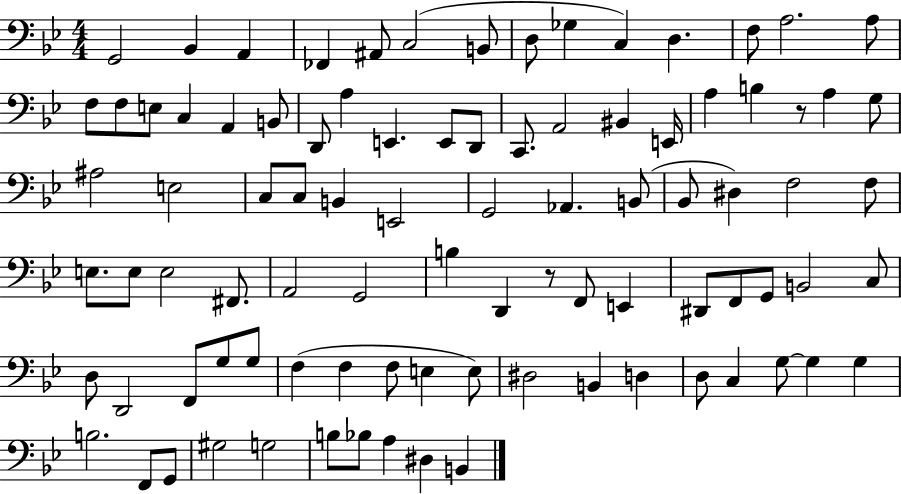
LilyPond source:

{
  \clef bass
  \numericTimeSignature
  \time 4/4
  \key bes \major
  g,2 bes,4 a,4 | fes,4 ais,8 c2( b,8 | d8 ges4 c4) d4. | f8 a2. a8 | \break f8 f8 e8 c4 a,4 b,8 | d,8 a4 e,4. e,8 d,8 | c,8. a,2 bis,4 e,16 | a4 b4 r8 a4 g8 | \break ais2 e2 | c8 c8 b,4 e,2 | g,2 aes,4. b,8( | bes,8 dis4) f2 f8 | \break e8. e8 e2 fis,8. | a,2 g,2 | b4 d,4 r8 f,8 e,4 | dis,8 f,8 g,8 b,2 c8 | \break d8 d,2 f,8 g8 g8 | f4( f4 f8 e4 e8) | dis2 b,4 d4 | d8 c4 g8~ g4 g4 | \break b2. f,8 g,8 | gis2 g2 | b8 bes8 a4 dis4 b,4 | \bar "|."
}